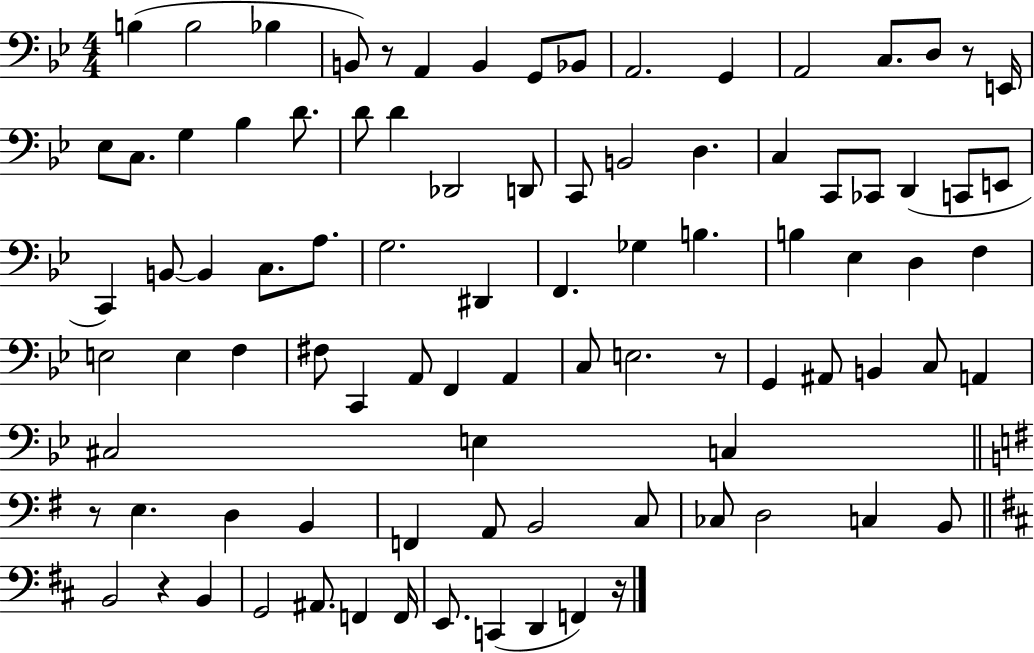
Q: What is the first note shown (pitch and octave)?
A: B3